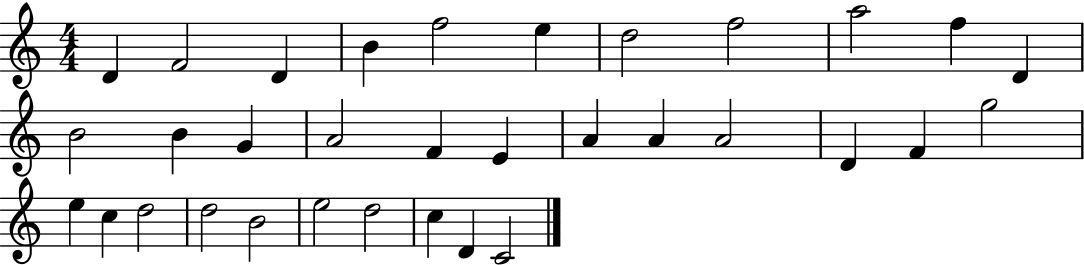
D4/q F4/h D4/q B4/q F5/h E5/q D5/h F5/h A5/h F5/q D4/q B4/h B4/q G4/q A4/h F4/q E4/q A4/q A4/q A4/h D4/q F4/q G5/h E5/q C5/q D5/h D5/h B4/h E5/h D5/h C5/q D4/q C4/h